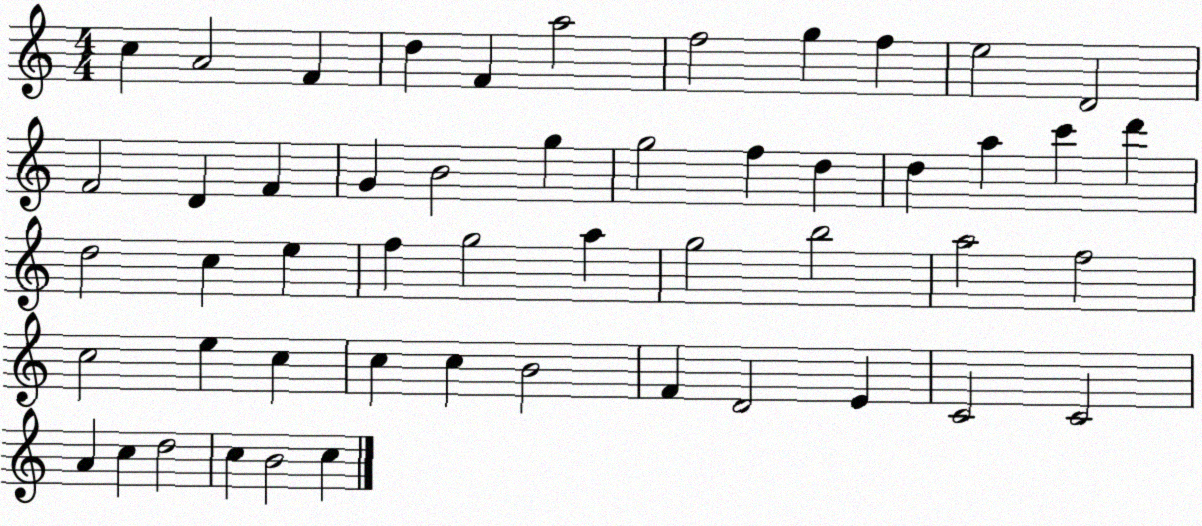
X:1
T:
M:4/4
L:1/8
K:C
c2 A4 F2 | d2 F2 a4 | f4 g2 f2 | e4 D4 |
F4 D2 F2 | G2 B4 g2 | g4 f2 d2 | d2 a2 c'2 d'2 |
d4 c2 e2 | f2 g4 a2 | g4 b4 | a4 f4 |
c4 e2 c2 | c2 c2 B4 | F2 D4 E2 | C4 C4 |
A2 c2 d4 | c2 B4 c2 |]